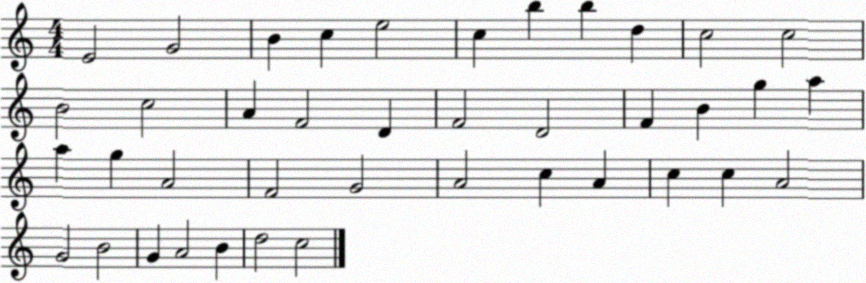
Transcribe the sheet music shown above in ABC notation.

X:1
T:
M:4/4
L:1/8
K:C
E4 G4 | B2 c2 e4 | c2 b2 b2 d2 | c4 c4 |
B4 c4 | A2 F4 D2 | F4 D4 | F2 B2 g2 a2 |
a2 g2 A4 | F4 G4 | A4 c2 A2 | c2 c2 A4 |
G4 B4 | G2 A4 B2 | d4 c4 |]